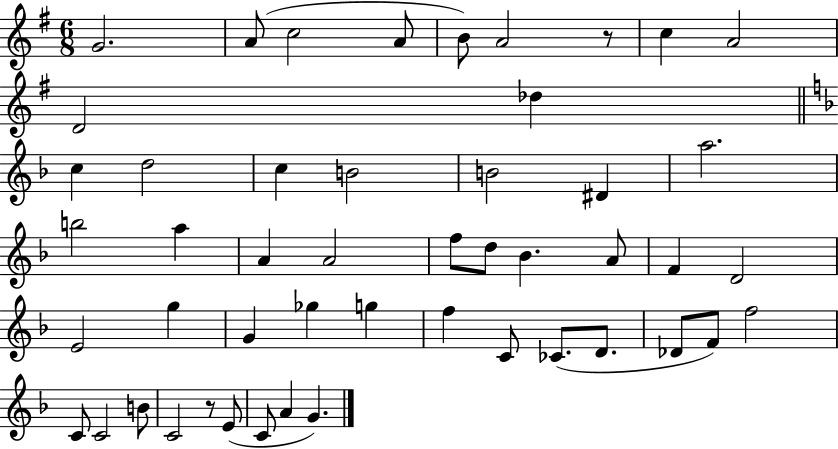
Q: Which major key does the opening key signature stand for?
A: G major